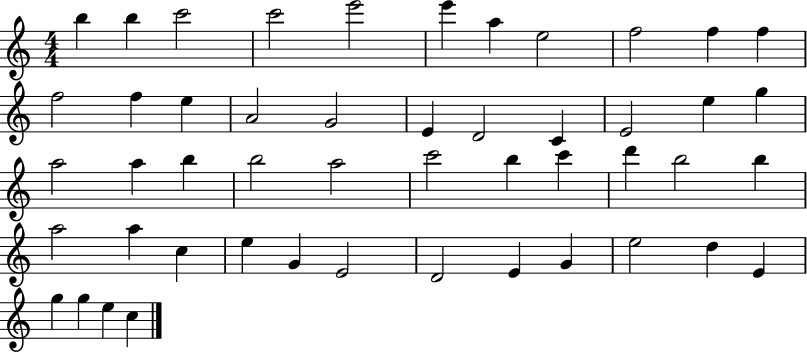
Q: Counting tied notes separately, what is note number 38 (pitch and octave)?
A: G4